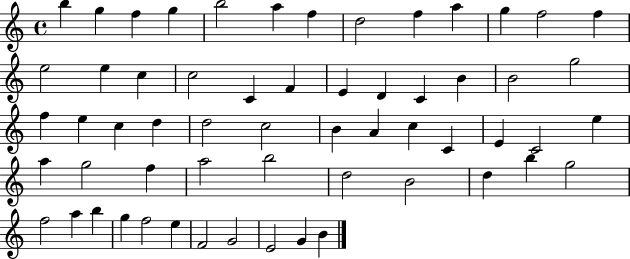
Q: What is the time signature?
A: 4/4